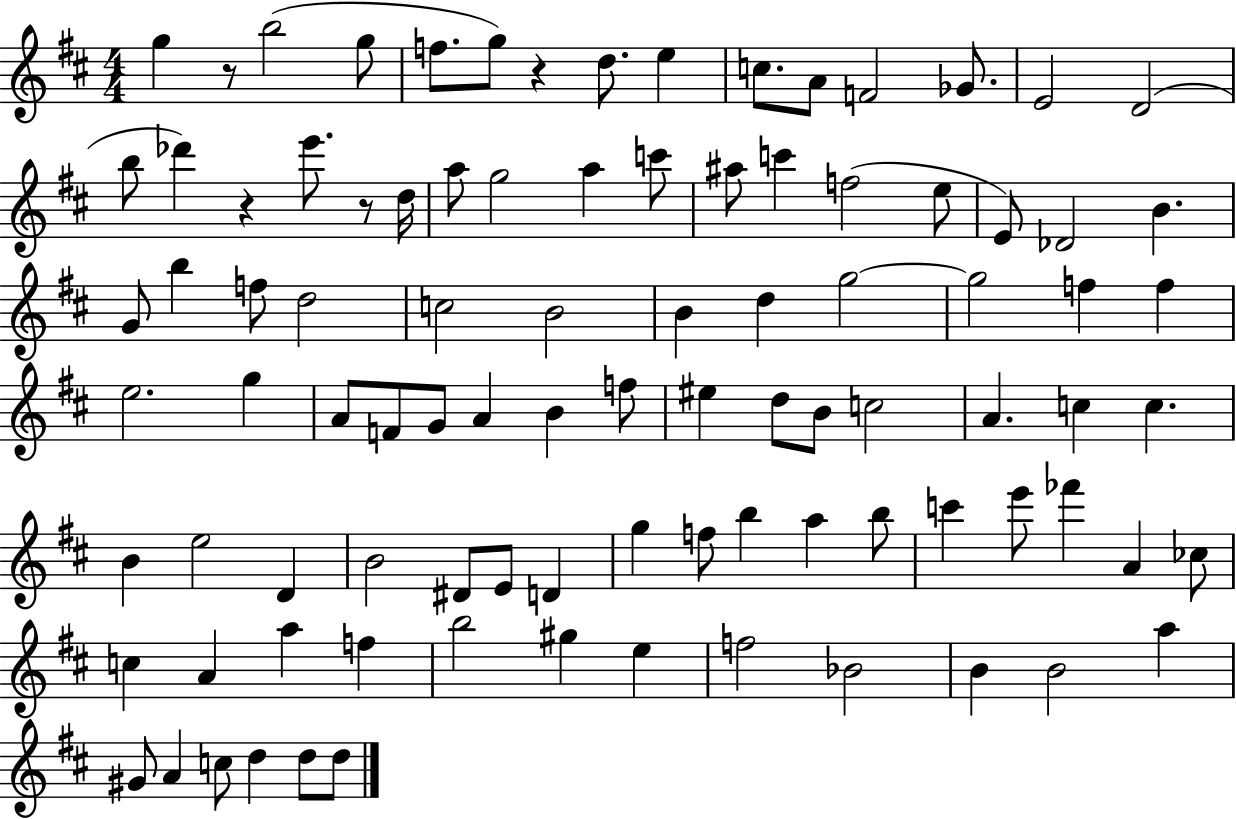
G5/q R/e B5/h G5/e F5/e. G5/e R/q D5/e. E5/q C5/e. A4/e F4/h Gb4/e. E4/h D4/h B5/e Db6/q R/q E6/e. R/e D5/s A5/e G5/h A5/q C6/e A#5/e C6/q F5/h E5/e E4/e Db4/h B4/q. G4/e B5/q F5/e D5/h C5/h B4/h B4/q D5/q G5/h G5/h F5/q F5/q E5/h. G5/q A4/e F4/e G4/e A4/q B4/q F5/e E#5/q D5/e B4/e C5/h A4/q. C5/q C5/q. B4/q E5/h D4/q B4/h D#4/e E4/e D4/q G5/q F5/e B5/q A5/q B5/e C6/q E6/e Fb6/q A4/q Cb5/e C5/q A4/q A5/q F5/q B5/h G#5/q E5/q F5/h Bb4/h B4/q B4/h A5/q G#4/e A4/q C5/e D5/q D5/e D5/e